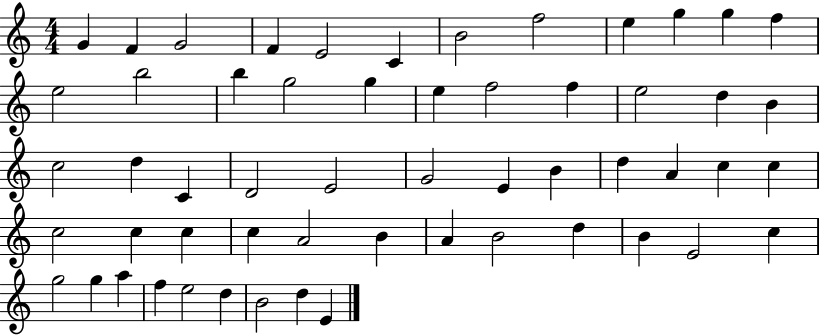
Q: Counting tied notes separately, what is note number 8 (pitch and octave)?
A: F5